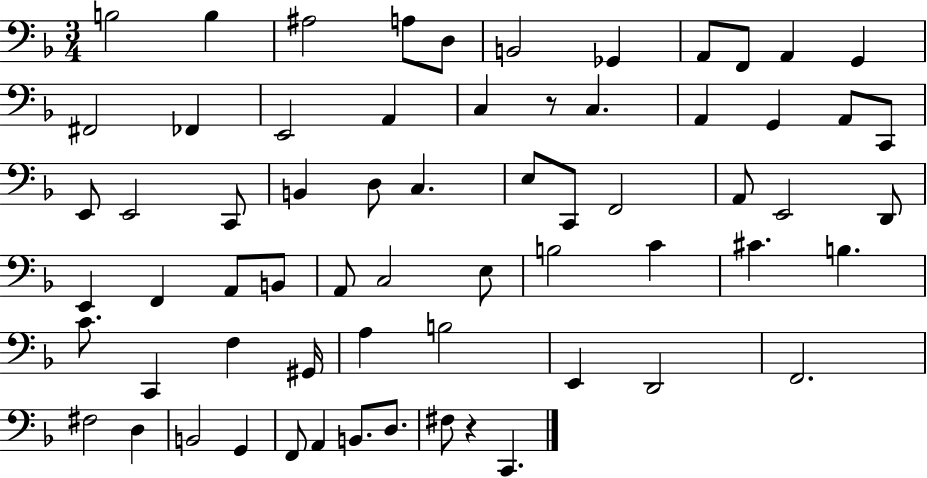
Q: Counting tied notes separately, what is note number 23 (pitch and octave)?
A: E2